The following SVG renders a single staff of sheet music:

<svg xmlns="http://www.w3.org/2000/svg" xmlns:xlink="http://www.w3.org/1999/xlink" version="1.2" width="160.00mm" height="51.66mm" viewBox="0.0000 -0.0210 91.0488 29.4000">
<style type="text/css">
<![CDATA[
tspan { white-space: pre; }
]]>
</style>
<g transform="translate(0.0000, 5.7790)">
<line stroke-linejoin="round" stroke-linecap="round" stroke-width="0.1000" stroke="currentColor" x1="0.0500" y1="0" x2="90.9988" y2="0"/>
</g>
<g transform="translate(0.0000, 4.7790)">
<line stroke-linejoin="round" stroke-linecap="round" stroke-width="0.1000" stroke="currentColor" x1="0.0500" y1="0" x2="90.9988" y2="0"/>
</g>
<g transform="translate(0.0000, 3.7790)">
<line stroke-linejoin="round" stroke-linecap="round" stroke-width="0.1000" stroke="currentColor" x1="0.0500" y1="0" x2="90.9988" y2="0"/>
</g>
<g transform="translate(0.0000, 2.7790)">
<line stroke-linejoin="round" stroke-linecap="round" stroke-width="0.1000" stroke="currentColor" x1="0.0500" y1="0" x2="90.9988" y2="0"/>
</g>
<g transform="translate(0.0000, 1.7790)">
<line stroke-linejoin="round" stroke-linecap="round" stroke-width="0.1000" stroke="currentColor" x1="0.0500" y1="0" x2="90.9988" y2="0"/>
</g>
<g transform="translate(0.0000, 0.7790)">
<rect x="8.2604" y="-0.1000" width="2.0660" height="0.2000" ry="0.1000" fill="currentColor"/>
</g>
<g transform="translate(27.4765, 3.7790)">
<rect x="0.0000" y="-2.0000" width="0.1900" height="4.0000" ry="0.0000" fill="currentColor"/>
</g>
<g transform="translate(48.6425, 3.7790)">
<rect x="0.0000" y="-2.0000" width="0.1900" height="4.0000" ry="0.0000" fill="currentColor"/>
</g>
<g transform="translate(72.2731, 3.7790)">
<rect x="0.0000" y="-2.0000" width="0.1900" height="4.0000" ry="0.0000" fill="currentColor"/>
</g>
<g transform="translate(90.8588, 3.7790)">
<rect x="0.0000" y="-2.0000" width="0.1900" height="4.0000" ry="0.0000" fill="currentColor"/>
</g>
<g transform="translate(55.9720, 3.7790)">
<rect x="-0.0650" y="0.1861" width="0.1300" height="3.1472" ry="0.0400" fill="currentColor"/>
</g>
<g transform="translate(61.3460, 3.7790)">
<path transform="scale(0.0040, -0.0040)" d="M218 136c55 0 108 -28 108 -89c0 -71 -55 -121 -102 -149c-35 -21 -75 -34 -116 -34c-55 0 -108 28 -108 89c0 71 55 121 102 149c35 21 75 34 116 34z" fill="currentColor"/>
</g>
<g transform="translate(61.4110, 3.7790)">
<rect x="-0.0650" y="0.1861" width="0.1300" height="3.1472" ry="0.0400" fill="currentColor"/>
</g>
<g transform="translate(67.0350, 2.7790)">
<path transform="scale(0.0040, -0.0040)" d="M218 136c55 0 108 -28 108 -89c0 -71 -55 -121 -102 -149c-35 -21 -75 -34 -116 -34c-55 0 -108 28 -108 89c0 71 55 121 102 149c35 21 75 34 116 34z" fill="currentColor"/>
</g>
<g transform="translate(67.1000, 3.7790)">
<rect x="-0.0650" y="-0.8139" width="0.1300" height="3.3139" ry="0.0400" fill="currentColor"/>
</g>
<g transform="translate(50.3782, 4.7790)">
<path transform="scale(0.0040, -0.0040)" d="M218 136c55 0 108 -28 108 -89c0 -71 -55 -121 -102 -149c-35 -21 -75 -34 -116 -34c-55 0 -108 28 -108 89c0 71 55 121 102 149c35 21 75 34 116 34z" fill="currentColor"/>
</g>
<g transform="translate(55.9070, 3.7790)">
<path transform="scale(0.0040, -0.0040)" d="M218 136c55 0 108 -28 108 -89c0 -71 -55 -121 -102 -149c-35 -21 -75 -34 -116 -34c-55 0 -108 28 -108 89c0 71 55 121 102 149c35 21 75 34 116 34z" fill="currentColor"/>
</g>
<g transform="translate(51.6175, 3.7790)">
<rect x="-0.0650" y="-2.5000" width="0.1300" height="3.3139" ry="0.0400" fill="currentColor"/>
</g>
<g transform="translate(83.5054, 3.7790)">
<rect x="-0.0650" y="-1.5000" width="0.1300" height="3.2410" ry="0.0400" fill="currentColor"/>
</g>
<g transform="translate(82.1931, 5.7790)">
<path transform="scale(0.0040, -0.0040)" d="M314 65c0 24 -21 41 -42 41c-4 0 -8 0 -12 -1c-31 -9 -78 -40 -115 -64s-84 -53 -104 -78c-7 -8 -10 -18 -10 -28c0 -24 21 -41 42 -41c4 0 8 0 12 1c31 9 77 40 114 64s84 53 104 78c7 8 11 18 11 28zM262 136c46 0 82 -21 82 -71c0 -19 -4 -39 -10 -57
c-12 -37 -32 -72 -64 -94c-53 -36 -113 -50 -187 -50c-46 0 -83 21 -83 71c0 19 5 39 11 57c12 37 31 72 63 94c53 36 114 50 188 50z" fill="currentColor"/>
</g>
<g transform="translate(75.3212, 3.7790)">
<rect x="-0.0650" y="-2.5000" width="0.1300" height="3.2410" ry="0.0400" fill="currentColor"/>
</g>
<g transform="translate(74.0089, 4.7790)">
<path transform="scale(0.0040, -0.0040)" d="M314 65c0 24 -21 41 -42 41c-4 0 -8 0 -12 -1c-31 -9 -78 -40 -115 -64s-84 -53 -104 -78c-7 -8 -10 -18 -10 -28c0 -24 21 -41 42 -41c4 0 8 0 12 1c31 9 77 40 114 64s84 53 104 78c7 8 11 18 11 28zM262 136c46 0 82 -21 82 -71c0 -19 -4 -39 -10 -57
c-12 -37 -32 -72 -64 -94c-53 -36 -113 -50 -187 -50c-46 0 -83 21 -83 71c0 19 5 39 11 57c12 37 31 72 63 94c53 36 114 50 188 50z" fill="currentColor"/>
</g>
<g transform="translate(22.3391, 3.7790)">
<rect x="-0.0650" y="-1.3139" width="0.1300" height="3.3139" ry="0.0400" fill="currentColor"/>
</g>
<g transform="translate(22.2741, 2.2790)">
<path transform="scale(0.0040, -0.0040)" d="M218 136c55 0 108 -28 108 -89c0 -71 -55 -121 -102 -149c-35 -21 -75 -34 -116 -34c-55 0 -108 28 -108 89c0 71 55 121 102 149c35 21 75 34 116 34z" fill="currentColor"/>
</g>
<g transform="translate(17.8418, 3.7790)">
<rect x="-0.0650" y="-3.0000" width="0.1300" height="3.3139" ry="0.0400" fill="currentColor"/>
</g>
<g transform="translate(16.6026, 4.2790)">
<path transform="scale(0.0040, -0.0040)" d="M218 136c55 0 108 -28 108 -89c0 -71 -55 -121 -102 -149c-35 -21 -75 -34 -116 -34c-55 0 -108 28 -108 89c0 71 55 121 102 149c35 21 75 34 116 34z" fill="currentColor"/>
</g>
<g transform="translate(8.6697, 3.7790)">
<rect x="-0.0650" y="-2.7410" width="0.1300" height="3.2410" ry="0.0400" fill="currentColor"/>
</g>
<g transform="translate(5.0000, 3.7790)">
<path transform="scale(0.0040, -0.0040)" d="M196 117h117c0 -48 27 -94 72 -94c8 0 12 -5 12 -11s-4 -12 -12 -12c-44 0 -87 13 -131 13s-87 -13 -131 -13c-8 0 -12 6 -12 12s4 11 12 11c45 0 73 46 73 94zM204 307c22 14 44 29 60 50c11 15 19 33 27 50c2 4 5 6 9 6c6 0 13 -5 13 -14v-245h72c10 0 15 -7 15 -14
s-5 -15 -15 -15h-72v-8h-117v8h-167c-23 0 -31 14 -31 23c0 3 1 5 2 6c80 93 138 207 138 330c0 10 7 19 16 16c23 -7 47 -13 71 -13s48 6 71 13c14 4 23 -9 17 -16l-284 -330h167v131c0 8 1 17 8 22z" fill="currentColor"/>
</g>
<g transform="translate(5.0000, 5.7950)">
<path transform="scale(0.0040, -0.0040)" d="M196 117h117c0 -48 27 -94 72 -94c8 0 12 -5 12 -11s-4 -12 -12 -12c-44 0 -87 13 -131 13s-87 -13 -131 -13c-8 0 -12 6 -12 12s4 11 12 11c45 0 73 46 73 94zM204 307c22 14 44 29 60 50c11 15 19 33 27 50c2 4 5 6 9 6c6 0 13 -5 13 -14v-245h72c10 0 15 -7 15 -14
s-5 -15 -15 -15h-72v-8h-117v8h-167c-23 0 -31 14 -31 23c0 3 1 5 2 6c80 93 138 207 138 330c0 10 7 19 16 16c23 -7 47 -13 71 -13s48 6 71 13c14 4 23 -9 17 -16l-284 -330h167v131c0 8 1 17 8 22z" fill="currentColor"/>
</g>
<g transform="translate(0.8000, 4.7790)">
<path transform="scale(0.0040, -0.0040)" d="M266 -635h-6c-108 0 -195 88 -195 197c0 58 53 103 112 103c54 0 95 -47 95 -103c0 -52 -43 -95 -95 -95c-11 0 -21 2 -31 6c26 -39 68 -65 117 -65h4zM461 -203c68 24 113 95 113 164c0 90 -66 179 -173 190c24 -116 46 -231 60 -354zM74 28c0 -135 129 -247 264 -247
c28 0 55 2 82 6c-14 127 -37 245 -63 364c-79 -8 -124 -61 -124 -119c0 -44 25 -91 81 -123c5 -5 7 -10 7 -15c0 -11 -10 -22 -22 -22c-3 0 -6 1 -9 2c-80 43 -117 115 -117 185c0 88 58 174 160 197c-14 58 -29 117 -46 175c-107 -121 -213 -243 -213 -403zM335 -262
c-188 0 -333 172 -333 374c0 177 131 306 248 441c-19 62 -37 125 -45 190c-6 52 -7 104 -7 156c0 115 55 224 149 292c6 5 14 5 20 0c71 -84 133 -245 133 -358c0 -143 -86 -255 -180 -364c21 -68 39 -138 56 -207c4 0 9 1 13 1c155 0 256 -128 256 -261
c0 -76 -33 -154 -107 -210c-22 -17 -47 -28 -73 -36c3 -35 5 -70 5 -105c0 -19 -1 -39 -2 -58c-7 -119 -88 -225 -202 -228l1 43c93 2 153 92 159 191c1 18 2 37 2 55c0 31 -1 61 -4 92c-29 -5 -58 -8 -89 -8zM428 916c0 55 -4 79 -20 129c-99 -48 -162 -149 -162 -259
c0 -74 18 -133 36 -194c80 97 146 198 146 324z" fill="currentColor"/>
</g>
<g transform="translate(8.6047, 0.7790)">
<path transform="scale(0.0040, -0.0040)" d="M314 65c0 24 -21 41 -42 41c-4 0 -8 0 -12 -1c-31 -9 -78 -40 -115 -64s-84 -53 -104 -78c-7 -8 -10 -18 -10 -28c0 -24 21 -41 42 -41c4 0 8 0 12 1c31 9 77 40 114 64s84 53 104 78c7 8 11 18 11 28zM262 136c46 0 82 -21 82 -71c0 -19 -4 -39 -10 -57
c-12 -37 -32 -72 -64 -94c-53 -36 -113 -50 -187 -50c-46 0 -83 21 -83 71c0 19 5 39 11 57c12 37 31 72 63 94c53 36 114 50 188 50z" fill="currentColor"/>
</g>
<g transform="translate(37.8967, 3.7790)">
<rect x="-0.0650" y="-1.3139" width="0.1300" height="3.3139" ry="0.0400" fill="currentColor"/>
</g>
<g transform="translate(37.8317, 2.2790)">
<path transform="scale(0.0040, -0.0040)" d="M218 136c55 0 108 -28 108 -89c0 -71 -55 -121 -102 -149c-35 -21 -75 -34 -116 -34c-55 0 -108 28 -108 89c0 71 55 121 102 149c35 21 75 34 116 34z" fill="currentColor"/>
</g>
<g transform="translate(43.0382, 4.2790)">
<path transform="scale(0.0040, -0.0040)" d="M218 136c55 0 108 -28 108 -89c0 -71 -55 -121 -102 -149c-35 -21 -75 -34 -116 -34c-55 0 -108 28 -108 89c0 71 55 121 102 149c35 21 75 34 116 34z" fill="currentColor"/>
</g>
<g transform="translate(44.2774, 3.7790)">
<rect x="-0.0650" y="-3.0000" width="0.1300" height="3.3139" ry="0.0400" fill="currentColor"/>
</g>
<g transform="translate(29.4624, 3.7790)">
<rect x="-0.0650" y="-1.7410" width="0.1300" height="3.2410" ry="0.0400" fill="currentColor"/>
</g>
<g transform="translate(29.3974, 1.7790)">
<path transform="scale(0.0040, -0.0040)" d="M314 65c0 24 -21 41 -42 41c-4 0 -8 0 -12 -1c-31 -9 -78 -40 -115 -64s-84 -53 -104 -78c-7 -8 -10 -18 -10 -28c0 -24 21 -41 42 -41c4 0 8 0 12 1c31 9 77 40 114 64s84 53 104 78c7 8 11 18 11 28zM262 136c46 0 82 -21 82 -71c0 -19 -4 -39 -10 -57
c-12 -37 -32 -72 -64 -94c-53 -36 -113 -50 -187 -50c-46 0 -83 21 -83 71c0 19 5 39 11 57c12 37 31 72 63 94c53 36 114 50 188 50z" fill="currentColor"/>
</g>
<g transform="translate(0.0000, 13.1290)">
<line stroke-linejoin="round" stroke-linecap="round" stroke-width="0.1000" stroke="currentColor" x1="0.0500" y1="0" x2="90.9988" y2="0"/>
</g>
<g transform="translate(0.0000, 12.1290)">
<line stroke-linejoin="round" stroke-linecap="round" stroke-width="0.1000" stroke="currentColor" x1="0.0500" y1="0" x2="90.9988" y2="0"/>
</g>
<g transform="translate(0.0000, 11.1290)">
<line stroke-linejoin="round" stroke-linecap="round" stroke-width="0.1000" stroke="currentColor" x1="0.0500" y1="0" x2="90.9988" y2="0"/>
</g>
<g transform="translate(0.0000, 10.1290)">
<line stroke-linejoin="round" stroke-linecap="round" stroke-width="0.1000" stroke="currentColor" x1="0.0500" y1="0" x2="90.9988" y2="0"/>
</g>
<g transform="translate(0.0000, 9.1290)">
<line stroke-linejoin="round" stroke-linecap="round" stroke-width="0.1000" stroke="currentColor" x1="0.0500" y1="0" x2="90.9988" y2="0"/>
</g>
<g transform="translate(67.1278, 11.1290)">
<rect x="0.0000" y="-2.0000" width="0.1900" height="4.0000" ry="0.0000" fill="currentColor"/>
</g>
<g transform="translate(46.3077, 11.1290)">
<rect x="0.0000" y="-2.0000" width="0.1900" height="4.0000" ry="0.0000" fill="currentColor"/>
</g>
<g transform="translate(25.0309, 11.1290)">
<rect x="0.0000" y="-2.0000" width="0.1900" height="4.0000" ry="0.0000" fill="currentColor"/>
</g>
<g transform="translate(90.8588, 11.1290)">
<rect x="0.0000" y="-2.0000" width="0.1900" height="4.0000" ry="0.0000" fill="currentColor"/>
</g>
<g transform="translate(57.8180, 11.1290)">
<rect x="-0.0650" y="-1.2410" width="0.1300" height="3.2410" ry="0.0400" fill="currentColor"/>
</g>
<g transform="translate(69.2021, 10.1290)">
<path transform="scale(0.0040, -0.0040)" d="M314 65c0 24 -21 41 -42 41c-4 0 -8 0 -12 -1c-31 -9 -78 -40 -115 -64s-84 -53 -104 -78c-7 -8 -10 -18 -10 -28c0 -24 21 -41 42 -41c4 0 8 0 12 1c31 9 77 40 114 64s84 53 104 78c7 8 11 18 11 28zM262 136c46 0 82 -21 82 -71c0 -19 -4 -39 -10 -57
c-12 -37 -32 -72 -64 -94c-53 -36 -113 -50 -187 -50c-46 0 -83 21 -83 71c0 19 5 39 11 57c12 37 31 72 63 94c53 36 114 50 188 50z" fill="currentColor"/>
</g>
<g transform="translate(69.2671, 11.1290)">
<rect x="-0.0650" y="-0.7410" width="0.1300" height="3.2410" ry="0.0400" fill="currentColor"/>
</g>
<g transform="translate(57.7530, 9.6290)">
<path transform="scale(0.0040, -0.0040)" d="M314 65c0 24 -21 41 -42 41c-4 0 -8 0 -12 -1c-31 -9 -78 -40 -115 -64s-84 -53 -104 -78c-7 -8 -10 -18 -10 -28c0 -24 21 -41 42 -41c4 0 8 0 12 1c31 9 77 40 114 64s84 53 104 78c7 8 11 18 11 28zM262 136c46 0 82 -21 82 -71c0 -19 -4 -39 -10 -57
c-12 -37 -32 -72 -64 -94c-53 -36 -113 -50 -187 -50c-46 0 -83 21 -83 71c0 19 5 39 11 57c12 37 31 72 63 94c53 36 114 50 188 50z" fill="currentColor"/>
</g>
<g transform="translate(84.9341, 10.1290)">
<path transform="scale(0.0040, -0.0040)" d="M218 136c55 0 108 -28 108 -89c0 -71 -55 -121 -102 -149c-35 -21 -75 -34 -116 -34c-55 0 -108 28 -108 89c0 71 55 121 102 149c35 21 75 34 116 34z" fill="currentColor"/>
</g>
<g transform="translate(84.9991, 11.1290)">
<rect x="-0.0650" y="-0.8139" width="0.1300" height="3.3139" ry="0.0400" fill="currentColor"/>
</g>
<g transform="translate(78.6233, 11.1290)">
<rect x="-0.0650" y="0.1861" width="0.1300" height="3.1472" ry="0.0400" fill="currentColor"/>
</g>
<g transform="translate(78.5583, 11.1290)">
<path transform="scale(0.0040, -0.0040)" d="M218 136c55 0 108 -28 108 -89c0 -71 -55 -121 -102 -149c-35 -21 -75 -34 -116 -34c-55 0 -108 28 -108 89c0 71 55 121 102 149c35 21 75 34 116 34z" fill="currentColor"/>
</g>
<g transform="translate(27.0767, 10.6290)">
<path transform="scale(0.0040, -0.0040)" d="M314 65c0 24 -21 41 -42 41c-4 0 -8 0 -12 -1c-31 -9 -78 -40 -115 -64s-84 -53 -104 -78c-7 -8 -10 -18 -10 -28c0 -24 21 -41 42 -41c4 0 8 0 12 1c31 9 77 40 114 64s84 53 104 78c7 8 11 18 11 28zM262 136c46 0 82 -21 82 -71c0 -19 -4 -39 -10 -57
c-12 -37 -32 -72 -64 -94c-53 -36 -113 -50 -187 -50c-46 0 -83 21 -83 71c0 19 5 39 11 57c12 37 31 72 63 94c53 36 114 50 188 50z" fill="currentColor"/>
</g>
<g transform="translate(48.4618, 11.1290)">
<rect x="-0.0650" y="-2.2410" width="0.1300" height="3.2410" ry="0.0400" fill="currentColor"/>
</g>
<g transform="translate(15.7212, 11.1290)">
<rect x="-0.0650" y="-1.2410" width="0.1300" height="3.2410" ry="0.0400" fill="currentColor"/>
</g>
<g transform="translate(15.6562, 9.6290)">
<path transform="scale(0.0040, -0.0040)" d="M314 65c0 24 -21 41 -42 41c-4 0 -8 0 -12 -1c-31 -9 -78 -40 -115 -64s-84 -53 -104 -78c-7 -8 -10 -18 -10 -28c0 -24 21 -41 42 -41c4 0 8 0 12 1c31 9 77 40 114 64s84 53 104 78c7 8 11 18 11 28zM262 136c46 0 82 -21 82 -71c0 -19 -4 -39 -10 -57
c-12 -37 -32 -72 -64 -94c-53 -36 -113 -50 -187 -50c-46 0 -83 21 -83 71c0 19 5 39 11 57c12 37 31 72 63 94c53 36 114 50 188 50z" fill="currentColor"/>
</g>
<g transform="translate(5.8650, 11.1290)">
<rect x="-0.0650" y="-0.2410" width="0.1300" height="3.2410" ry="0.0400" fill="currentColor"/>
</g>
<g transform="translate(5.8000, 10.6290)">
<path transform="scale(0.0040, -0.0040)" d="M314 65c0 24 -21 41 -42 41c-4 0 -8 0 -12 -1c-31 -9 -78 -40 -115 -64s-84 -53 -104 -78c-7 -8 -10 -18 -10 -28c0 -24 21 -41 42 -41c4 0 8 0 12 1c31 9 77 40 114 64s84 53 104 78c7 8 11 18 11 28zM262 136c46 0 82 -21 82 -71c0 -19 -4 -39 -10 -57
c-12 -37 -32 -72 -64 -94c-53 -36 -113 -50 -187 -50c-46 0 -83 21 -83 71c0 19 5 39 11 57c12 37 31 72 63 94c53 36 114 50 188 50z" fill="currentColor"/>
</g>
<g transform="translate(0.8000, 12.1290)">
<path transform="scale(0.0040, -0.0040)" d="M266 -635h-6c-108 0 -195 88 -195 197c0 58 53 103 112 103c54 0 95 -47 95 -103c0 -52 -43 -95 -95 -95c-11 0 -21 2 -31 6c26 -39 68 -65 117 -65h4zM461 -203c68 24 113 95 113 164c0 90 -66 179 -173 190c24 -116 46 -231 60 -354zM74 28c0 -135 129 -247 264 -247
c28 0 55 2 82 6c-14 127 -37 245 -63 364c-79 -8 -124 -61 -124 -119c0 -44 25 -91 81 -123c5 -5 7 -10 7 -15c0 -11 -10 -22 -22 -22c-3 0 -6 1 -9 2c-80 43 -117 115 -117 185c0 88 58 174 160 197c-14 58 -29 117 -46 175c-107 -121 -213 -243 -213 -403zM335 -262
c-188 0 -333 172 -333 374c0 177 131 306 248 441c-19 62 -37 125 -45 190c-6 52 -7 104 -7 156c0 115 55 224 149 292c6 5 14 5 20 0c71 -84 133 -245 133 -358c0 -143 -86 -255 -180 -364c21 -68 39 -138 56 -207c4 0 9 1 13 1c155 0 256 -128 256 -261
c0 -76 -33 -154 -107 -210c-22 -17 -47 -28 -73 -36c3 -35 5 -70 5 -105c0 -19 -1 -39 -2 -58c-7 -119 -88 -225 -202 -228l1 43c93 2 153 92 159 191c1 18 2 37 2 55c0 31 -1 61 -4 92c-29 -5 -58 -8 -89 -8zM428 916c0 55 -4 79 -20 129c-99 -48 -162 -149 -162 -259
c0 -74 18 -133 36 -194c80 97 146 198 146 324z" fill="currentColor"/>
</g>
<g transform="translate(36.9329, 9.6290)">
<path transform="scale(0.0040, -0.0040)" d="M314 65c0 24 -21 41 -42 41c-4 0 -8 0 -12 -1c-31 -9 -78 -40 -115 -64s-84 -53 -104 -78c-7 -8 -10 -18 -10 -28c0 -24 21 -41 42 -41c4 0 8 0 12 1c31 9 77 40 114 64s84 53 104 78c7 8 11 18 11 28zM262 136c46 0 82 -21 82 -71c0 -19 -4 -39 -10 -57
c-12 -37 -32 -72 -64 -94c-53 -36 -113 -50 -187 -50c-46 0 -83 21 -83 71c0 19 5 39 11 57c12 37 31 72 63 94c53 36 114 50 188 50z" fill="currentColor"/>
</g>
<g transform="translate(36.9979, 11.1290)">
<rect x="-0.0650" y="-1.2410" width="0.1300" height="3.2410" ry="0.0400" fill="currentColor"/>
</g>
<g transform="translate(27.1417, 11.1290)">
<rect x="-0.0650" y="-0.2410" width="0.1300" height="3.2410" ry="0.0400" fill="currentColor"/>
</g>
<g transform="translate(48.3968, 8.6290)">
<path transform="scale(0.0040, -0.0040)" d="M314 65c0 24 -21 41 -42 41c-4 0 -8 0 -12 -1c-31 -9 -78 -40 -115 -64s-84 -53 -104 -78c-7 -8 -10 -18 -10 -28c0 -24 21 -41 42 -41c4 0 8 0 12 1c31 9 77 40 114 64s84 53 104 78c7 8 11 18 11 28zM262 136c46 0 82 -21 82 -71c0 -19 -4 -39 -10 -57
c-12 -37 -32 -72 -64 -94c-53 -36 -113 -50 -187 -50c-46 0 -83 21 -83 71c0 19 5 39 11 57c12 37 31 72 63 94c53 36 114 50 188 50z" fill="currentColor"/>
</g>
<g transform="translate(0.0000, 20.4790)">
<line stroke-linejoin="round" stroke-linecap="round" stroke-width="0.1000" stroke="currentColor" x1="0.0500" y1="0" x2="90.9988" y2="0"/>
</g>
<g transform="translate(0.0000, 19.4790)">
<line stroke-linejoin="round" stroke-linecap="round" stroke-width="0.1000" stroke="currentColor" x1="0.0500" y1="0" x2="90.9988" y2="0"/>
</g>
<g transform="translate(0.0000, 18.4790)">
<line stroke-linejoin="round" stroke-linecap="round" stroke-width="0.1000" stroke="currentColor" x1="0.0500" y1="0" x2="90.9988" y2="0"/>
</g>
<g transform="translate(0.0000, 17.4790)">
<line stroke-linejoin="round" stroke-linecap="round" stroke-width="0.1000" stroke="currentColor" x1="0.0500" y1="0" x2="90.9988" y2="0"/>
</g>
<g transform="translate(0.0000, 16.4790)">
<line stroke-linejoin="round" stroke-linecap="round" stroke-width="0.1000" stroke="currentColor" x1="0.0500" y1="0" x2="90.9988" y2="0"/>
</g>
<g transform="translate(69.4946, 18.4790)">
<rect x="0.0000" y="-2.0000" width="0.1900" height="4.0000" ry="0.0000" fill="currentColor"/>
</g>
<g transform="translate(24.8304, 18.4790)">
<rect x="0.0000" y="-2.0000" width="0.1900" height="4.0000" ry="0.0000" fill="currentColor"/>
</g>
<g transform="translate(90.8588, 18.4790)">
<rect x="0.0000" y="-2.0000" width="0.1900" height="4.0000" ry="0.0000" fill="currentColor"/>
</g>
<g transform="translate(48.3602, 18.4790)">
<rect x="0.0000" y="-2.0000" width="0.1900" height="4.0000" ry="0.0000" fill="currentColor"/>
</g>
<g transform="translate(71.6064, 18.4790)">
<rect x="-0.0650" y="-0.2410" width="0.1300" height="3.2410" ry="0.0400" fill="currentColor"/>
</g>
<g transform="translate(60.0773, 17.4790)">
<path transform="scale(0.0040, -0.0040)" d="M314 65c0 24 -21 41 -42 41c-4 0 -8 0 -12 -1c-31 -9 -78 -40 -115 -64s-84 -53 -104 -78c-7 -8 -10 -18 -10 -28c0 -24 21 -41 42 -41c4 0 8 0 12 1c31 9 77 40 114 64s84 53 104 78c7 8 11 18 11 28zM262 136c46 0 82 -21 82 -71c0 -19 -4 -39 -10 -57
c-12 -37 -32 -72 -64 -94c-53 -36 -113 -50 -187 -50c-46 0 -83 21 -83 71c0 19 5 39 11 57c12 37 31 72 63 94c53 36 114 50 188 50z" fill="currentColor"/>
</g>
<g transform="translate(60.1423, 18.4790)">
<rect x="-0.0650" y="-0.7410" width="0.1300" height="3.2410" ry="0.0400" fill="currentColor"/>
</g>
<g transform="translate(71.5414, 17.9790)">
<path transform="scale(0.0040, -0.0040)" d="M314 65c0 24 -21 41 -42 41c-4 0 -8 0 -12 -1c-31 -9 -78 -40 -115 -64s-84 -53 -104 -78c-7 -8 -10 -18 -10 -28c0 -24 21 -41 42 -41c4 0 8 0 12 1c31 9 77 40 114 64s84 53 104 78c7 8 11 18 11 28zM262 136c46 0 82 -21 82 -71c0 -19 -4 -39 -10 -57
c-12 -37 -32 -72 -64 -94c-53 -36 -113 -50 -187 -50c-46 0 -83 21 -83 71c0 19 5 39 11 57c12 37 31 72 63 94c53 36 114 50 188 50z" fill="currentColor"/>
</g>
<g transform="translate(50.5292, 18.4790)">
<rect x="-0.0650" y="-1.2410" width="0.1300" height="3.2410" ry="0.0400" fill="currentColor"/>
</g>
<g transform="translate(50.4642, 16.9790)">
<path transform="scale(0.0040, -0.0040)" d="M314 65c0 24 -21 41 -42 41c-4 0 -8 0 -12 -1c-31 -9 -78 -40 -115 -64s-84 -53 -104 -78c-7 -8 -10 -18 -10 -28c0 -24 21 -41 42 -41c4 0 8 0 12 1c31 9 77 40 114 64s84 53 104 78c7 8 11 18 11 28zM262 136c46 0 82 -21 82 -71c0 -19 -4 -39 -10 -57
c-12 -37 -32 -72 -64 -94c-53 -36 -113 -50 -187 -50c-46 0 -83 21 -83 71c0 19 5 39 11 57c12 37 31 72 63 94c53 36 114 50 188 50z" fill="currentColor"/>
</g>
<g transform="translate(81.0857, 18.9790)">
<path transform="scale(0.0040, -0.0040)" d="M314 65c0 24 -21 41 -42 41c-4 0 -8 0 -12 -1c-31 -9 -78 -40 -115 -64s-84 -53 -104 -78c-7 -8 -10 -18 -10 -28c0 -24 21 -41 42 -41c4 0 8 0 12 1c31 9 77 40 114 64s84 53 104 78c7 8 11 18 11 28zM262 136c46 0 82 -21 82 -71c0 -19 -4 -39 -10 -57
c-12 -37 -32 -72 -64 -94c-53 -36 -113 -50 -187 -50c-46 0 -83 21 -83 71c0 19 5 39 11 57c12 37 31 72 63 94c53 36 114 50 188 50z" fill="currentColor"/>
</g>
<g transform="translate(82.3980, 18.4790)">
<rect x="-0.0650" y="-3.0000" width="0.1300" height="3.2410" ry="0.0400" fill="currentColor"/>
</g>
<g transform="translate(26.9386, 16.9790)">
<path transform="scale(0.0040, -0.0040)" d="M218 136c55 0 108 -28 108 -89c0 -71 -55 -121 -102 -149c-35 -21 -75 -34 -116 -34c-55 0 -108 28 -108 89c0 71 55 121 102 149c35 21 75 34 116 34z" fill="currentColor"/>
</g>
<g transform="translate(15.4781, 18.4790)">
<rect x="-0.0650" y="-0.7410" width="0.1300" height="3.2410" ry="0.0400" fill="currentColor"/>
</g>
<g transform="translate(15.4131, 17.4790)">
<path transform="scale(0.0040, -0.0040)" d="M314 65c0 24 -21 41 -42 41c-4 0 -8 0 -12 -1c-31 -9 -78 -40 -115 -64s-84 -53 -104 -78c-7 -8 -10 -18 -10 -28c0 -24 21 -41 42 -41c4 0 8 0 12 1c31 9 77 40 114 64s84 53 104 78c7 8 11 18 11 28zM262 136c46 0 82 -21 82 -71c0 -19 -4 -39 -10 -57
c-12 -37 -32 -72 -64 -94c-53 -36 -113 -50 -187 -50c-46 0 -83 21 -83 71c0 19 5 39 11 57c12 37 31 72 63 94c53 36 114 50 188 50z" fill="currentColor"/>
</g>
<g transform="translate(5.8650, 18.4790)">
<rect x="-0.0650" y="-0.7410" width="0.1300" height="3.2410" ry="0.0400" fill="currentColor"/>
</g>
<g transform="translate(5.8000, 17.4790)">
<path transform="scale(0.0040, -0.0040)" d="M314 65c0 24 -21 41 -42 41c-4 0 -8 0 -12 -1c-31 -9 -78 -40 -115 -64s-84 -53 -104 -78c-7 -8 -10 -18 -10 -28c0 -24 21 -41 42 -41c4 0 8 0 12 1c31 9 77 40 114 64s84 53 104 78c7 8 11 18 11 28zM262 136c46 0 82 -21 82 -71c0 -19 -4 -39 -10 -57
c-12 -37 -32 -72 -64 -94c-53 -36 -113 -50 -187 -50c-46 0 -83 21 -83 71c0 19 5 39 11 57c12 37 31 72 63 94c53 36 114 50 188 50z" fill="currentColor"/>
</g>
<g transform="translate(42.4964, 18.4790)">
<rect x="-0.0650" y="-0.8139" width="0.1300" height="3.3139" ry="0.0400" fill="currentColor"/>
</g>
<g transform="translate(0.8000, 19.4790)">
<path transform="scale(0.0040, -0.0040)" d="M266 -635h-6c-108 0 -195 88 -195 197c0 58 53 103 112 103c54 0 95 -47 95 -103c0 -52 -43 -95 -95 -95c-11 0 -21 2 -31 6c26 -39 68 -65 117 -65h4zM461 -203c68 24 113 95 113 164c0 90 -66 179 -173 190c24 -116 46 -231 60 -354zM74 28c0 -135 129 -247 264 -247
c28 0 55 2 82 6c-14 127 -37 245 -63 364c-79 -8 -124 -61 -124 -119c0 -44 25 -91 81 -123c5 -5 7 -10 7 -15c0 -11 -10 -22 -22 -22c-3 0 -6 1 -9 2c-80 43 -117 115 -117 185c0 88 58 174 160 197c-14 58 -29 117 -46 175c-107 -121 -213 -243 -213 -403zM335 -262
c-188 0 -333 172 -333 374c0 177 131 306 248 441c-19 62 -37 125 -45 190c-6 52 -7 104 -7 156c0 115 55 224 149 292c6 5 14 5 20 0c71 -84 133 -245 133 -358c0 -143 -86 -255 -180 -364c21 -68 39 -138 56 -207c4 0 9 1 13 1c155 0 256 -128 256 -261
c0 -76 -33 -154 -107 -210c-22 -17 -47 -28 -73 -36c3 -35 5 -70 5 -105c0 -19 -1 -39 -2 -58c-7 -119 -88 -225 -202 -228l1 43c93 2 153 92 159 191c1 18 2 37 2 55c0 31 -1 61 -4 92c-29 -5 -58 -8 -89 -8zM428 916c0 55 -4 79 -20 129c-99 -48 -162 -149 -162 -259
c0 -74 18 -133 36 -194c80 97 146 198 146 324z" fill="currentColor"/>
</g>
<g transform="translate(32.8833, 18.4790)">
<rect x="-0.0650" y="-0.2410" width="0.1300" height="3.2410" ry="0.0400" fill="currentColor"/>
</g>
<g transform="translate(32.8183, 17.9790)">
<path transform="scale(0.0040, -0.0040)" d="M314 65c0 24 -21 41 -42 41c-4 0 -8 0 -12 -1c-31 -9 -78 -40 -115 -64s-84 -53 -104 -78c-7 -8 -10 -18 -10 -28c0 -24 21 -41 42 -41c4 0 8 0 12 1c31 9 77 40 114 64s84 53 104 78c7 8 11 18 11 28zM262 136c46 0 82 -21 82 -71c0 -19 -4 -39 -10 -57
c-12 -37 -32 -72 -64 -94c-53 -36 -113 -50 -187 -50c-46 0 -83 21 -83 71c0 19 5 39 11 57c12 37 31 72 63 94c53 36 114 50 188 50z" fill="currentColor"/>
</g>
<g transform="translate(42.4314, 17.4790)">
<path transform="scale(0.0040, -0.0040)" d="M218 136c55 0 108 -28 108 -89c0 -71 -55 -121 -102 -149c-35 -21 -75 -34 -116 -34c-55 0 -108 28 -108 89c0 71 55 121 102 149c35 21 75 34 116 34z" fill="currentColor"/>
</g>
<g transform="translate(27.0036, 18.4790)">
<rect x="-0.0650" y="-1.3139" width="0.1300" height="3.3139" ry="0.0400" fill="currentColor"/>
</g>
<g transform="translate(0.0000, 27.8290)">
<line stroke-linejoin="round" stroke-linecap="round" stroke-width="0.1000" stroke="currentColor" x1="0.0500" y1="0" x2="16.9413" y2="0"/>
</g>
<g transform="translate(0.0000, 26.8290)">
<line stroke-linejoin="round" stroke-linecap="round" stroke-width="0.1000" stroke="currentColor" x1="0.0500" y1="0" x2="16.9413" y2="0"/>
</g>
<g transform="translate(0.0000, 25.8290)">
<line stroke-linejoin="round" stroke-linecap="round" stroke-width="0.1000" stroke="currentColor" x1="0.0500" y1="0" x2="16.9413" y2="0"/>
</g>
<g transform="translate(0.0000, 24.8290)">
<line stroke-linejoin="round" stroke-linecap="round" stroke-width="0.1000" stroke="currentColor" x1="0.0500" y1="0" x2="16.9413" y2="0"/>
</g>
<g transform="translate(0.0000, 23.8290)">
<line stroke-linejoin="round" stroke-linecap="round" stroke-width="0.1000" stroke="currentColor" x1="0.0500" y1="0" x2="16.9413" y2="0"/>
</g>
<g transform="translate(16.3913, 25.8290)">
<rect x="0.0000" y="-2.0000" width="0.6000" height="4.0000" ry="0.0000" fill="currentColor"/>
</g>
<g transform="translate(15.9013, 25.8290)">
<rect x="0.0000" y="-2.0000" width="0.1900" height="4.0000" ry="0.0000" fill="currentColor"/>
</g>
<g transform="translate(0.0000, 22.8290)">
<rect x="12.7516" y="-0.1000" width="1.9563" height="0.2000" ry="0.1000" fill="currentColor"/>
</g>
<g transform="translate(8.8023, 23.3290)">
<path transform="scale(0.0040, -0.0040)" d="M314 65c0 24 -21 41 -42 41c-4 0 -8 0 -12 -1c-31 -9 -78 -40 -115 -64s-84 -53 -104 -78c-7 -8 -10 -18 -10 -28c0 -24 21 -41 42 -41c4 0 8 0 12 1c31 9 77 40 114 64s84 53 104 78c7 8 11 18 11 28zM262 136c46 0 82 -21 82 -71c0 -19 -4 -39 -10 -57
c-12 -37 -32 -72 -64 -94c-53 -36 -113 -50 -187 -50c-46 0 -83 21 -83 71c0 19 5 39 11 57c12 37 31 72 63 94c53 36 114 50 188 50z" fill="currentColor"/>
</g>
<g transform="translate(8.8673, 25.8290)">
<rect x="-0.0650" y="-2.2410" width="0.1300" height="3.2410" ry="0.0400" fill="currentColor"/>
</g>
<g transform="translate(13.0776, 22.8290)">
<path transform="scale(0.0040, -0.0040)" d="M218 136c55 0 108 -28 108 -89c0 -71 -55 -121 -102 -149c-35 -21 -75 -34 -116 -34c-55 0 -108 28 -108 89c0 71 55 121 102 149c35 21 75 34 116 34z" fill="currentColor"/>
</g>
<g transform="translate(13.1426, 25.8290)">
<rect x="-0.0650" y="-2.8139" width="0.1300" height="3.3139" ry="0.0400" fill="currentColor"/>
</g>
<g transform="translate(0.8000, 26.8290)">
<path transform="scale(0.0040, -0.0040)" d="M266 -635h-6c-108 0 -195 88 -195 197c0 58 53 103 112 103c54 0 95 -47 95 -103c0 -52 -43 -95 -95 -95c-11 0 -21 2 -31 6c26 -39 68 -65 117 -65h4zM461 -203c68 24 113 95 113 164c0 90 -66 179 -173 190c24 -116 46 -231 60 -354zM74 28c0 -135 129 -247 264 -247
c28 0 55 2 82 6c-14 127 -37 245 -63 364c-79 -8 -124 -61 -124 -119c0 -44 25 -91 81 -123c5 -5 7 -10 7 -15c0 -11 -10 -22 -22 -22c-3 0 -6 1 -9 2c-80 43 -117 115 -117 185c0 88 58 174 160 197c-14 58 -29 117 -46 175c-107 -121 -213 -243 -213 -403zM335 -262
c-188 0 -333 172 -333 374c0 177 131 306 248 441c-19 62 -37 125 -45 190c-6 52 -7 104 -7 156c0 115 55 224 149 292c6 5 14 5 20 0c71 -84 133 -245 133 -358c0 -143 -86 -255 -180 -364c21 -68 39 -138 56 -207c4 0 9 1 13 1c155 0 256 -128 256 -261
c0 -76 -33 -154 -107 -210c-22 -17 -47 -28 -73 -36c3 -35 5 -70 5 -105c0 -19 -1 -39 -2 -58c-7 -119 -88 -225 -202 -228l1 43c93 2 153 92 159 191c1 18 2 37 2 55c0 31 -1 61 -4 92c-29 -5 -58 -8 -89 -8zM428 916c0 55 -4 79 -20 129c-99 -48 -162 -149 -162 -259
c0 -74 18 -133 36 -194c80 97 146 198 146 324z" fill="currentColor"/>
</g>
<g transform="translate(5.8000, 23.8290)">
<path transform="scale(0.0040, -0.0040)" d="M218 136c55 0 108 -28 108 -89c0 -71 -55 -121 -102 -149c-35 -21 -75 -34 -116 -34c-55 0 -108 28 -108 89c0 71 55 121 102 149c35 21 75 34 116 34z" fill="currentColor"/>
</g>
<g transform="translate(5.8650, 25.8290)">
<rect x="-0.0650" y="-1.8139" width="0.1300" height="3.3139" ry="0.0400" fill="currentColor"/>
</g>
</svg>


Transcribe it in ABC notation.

X:1
T:
M:4/4
L:1/8
K:C
a4 A2 e2 | f4 e2 A2 | G2 B2 B2 d2 | G4 E4 |
c4 e4 | c4 e4 | g4 e4 | d4 B2 d2 |
d4 d4 | e2 c4 d2 | e4 d4 | c4 A4 |
f2 g4 a2 |]